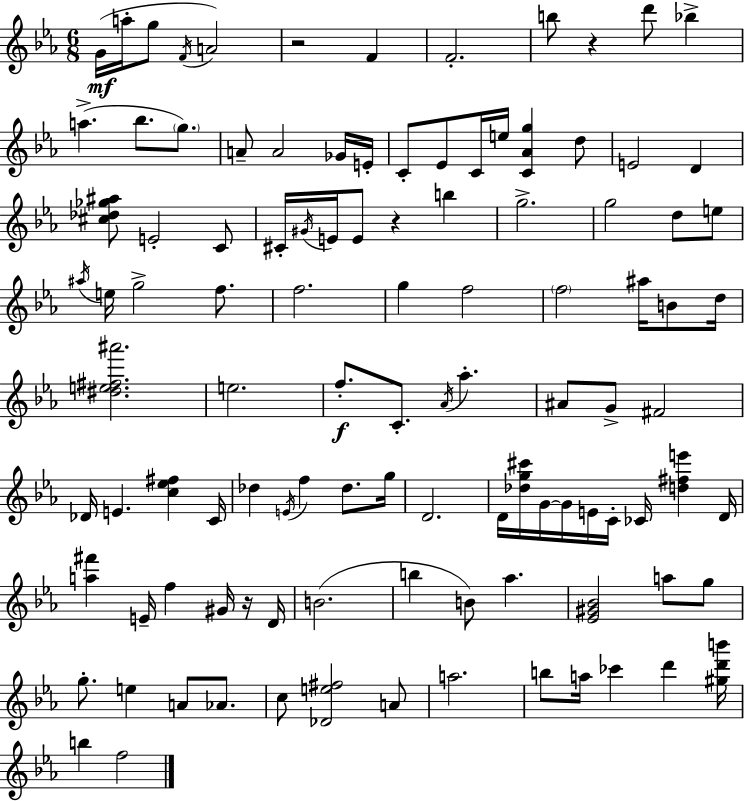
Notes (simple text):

G4/s A5/s G5/e {F4/s} A4/h R/h F4/q F4/h. B5/e R/q D6/e Bb5/q A5/q. Bb5/e. G5/e. A4/e A4/h Gb4/s E4/s C4/e Eb4/e C4/s E5/s [C4,Ab4,G5]/q D5/e E4/h D4/q [C#5,Db5,Gb5,A#5]/e E4/h C4/e C#4/s {G#4/s} E4/s E4/e R/q B5/q G5/h. G5/h D5/e E5/e {A#5/s} E5/s G5/h F5/e. F5/h. G5/q F5/h F5/h A#5/s B4/e D5/s [D#5,E5,F#5,A#6]/h. E5/h. F5/e. C4/e. {Ab4/s} Ab5/q. A#4/e G4/e F#4/h Db4/s E4/q. [C5,Eb5,F#5]/q C4/s Db5/q {E4/s} F5/q Db5/e. G5/s D4/h. D4/s [Db5,G5,C#6]/s G4/s G4/s E4/s C4/s Cb4/s [D5,F#5,E6]/q D4/s [A5,F#6]/q E4/s F5/q G#4/s R/s D4/s B4/h. B5/q B4/e Ab5/q. [Eb4,G#4,Bb4]/h A5/e G5/e G5/e. E5/q A4/e Ab4/e. C5/e [Db4,E5,F#5]/h A4/e A5/h. B5/e A5/s Cb6/q D6/q [G#5,D6,B6]/s B5/q F5/h